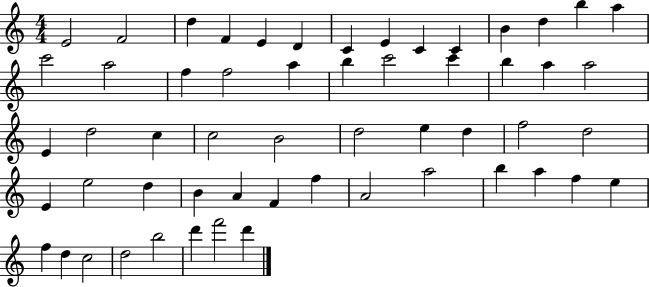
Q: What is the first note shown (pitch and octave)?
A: E4